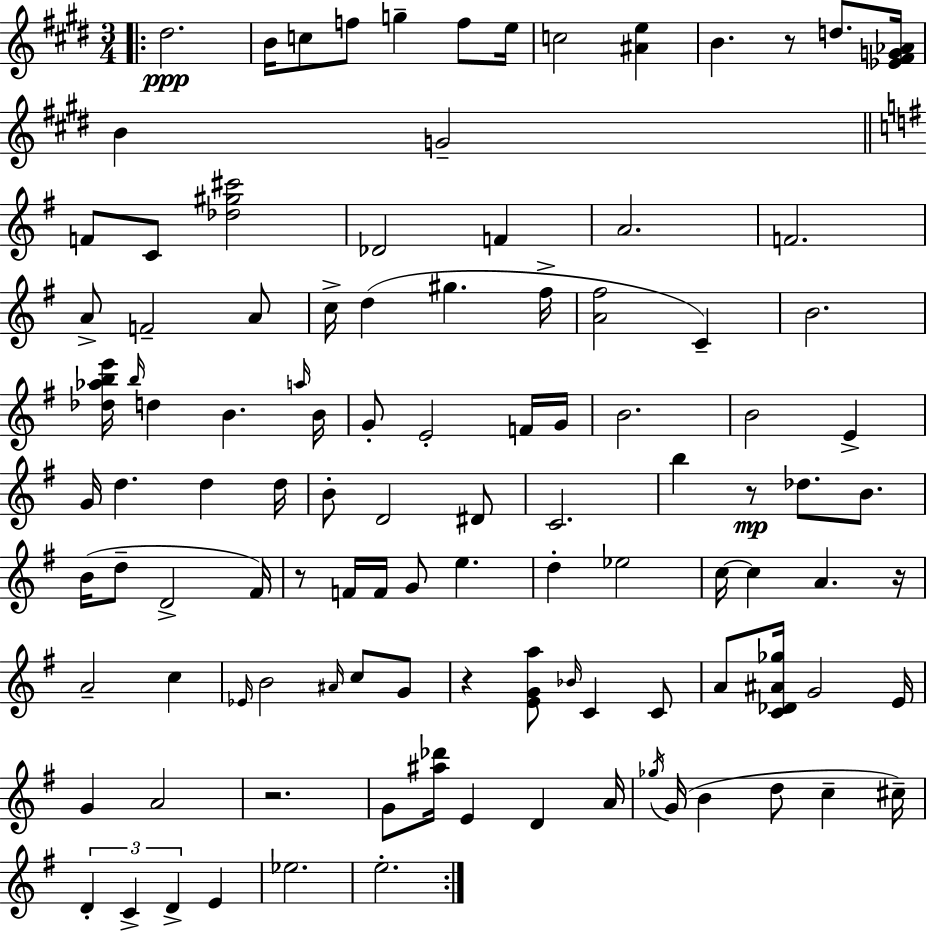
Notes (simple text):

D#5/h. B4/s C5/e F5/e G5/q F5/e E5/s C5/h [A#4,E5]/q B4/q. R/e D5/e. [Eb4,F#4,G4,Ab4]/s B4/q G4/h F4/e C4/e [Db5,G#5,C#6]/h Db4/h F4/q A4/h. F4/h. A4/e F4/h A4/e C5/s D5/q G#5/q. F#5/s [A4,F#5]/h C4/q B4/h. [Db5,Ab5,B5,E6]/s {B5/s} D5/q B4/q. {A5/s} B4/s G4/e E4/h F4/s G4/s B4/h. B4/h E4/q G4/s D5/q. D5/q D5/s B4/e D4/h D#4/e C4/h. B5/q R/e Db5/e. B4/e. B4/s D5/e D4/h F#4/s R/e F4/s F4/s G4/e E5/q. D5/q Eb5/h C5/s C5/q A4/q. R/s A4/h C5/q {Eb4/s} B4/h {A#4/s} C5/e G4/e R/q [E4,G4,A5]/e {Bb4/s} C4/q C4/e A4/e [C4,Db4,A#4,Gb5]/s G4/h E4/s G4/q A4/h R/h. G4/e [A#5,Db6]/s E4/q D4/q A4/s {Gb5/s} G4/s B4/q D5/e C5/q C#5/s 3(D4/q C4/q D4/q) E4/q Eb5/h. E5/h.